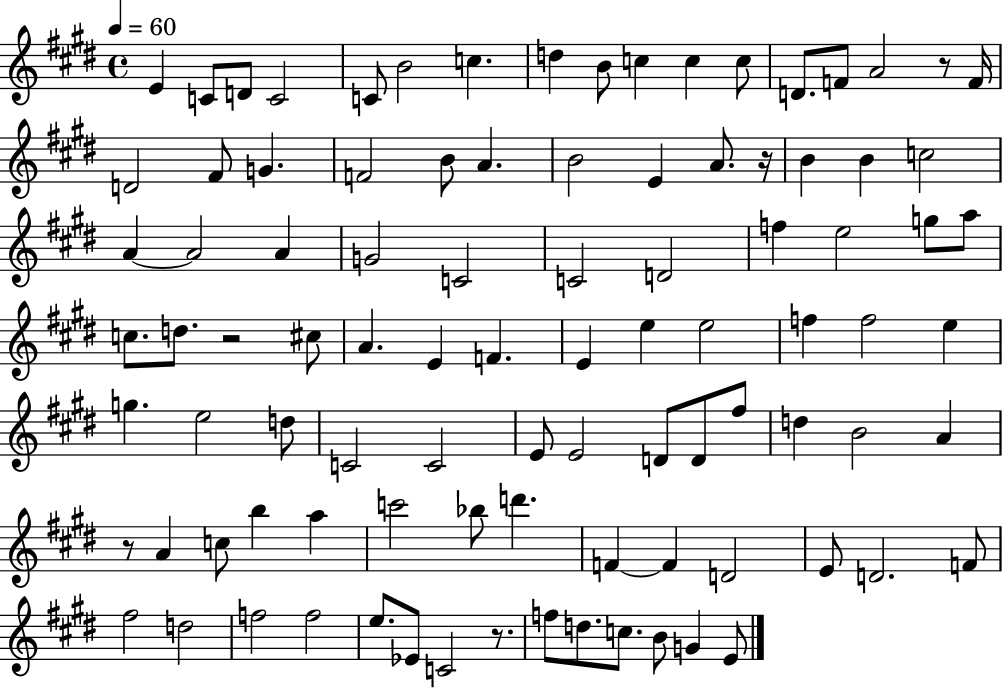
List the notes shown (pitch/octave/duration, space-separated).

E4/q C4/e D4/e C4/h C4/e B4/h C5/q. D5/q B4/e C5/q C5/q C5/e D4/e. F4/e A4/h R/e F4/s D4/h F#4/e G4/q. F4/h B4/e A4/q. B4/h E4/q A4/e. R/s B4/q B4/q C5/h A4/q A4/h A4/q G4/h C4/h C4/h D4/h F5/q E5/h G5/e A5/e C5/e. D5/e. R/h C#5/e A4/q. E4/q F4/q. E4/q E5/q E5/h F5/q F5/h E5/q G5/q. E5/h D5/e C4/h C4/h E4/e E4/h D4/e D4/e F#5/e D5/q B4/h A4/q R/e A4/q C5/e B5/q A5/q C6/h Bb5/e D6/q. F4/q F4/q D4/h E4/e D4/h. F4/e F#5/h D5/h F5/h F5/h E5/e. Eb4/e C4/h R/e. F5/e D5/e. C5/e. B4/e G4/q E4/e